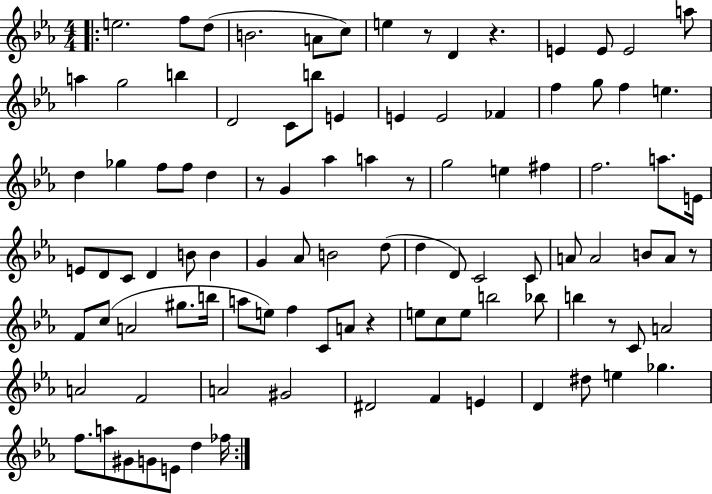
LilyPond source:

{
  \clef treble
  \numericTimeSignature
  \time 4/4
  \key ees \major
  \repeat volta 2 { \bar ".|:" e''2. f''8 d''8( | b'2. a'8 c''8) | e''4 r8 d'4 r4. | e'4 e'8 e'2 a''8 | \break a''4 g''2 b''4 | d'2 c'8 b''8 e'4 | e'4 e'2 fes'4 | f''4 g''8 f''4 e''4. | \break d''4 ges''4 f''8 f''8 d''4 | r8 g'4 aes''4 a''4 r8 | g''2 e''4 fis''4 | f''2. a''8. e'16 | \break e'8 d'8 c'8 d'4 b'8 b'4 | g'4 aes'8 b'2 d''8( | d''4 d'8) c'2 c'8 | a'8 a'2 b'8 a'8 r8 | \break f'8 c''8( a'2 gis''8. b''16 | a''8 e''8) f''4 c'8 a'8 r4 | e''8 c''8 e''8 b''2 bes''8 | b''4 r8 c'8 a'2 | \break a'2 f'2 | a'2 gis'2 | dis'2 f'4 e'4 | d'4 dis''8 e''4 ges''4. | \break f''8. a''8 gis'8 g'8 e'8 d''4 fes''16 | }
}